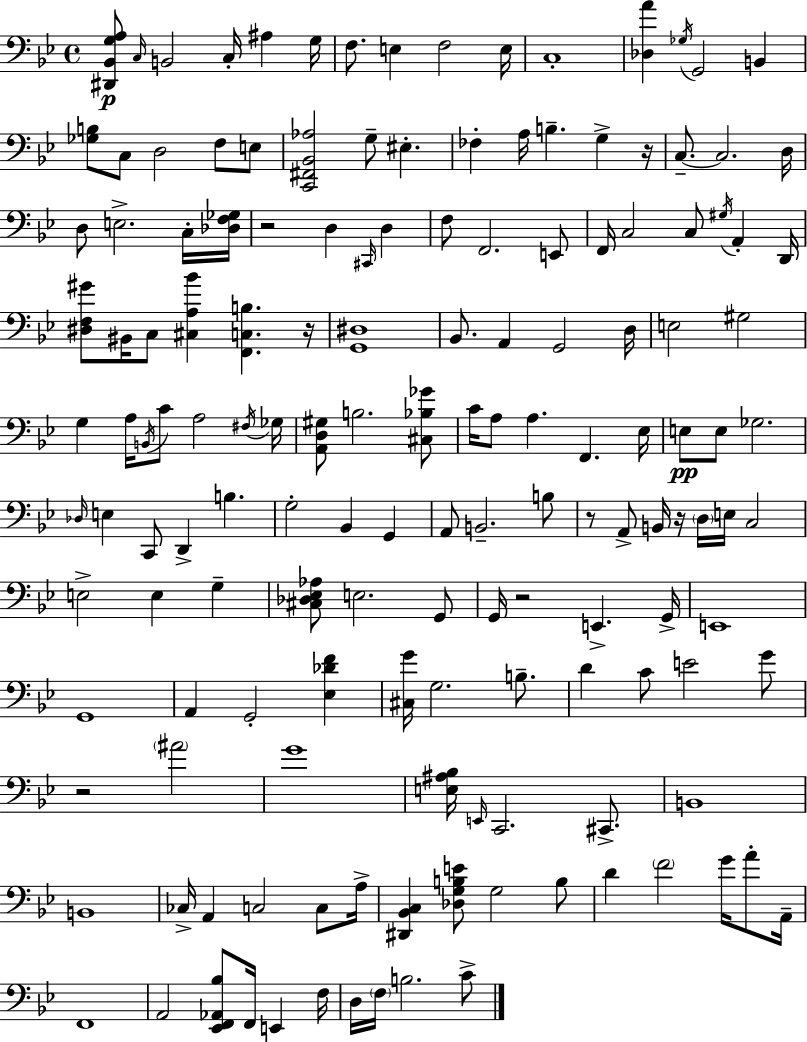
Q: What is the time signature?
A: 4/4